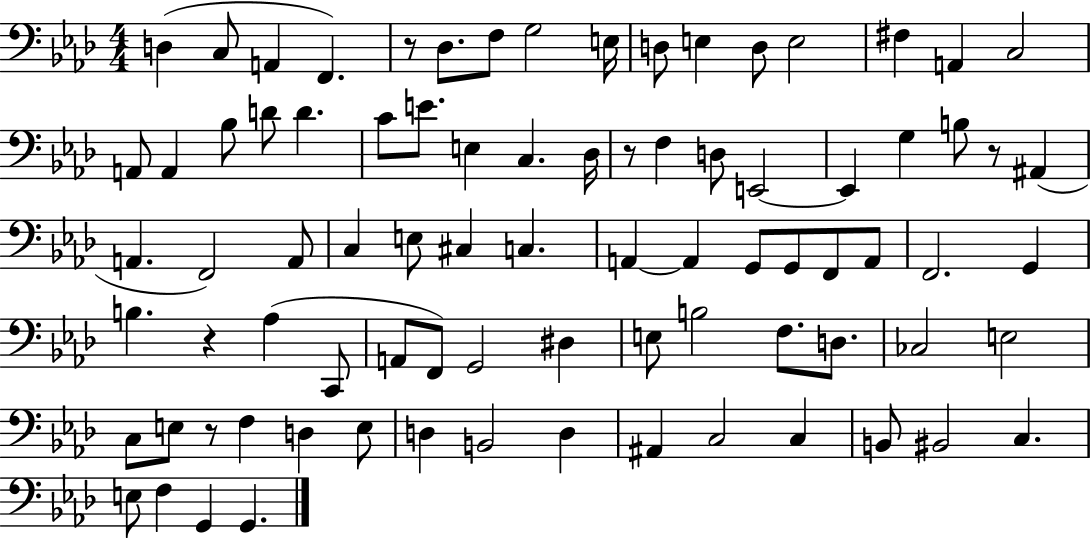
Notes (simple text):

D3/q C3/e A2/q F2/q. R/e Db3/e. F3/e G3/h E3/s D3/e E3/q D3/e E3/h F#3/q A2/q C3/h A2/e A2/q Bb3/e D4/e D4/q. C4/e E4/e. E3/q C3/q. Db3/s R/e F3/q D3/e E2/h E2/q G3/q B3/e R/e A#2/q A2/q. F2/h A2/e C3/q E3/e C#3/q C3/q. A2/q A2/q G2/e G2/e F2/e A2/e F2/h. G2/q B3/q. R/q Ab3/q C2/e A2/e F2/e G2/h D#3/q E3/e B3/h F3/e. D3/e. Cb3/h E3/h C3/e E3/e R/e F3/q D3/q E3/e D3/q B2/h D3/q A#2/q C3/h C3/q B2/e B#2/h C3/q. E3/e F3/q G2/q G2/q.